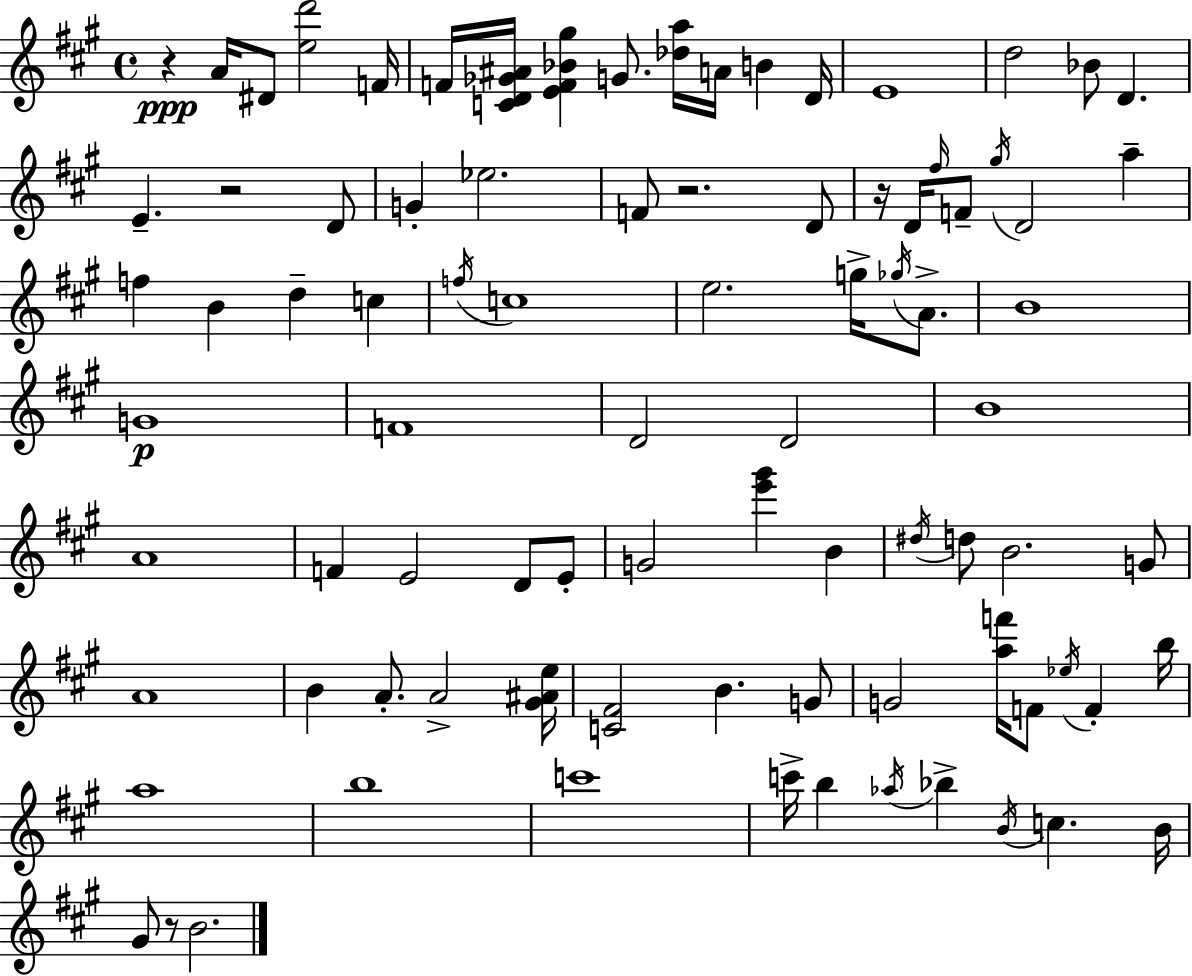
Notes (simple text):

R/q A4/s D#4/e [E5,D6]/h F4/s F4/s [C4,D4,Gb4,A#4]/s [E4,F4,Bb4,G#5]/q G4/e. [Db5,A5]/s A4/s B4/q D4/s E4/w D5/h Bb4/e D4/q. E4/q. R/h D4/e G4/q Eb5/h. F4/e R/h. D4/e R/s D4/s {F#5/s} F4/e {G#5/s} D4/h A5/q F5/q B4/q D5/q C5/q {F5/s} C5/w E5/h. G5/s {Gb5/s} A4/e. B4/w G4/w F4/w D4/h D4/h B4/w A4/w F4/q E4/h D4/e E4/e G4/h [E6,G#6]/q B4/q {D#5/s} D5/e B4/h. G4/e A4/w B4/q A4/e. A4/h [G#4,A#4,E5]/s [C4,F#4]/h B4/q. G4/e G4/h [A5,F6]/s F4/e {Eb5/s} F4/q B5/s A5/w B5/w C6/w C6/s B5/q {Ab5/s} Bb5/q {B4/s} C5/q. B4/s G#4/e R/e B4/h.